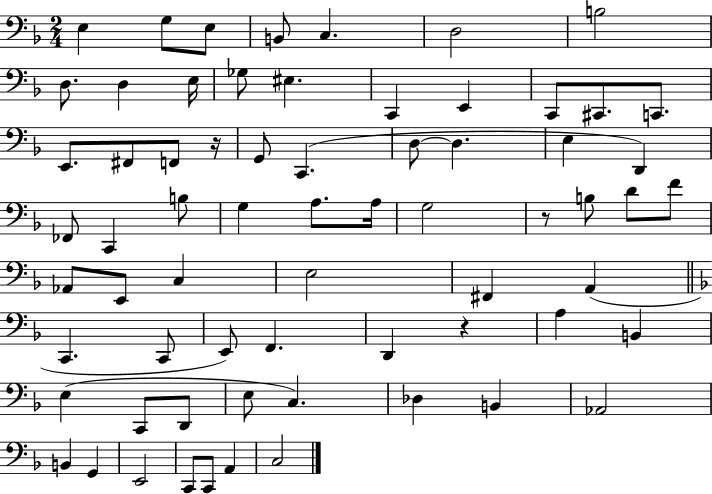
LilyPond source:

{
  \clef bass
  \numericTimeSignature
  \time 2/4
  \key f \major
  e4 g8 e8 | b,8 c4. | d2 | b2 | \break d8. d4 e16 | ges8 eis4. | c,4 e,4 | c,8 cis,8. c,8. | \break e,8. fis,8 f,8 r16 | g,8 c,4.( | d8~ d4. | e4 d,4) | \break fes,8 c,4 b8 | g4 a8. a16 | g2 | r8 b8 d'8 f'8 | \break aes,8 e,8 c4 | e2 | fis,4 a,4( | \bar "||" \break \key f \major c,4. c,8 | e,8) f,4. | d,4 r4 | a4 b,4 | \break e4( c,8 d,8 | e8 c4.) | des4 b,4 | aes,2 | \break b,4 g,4 | e,2 | c,8 c,8 a,4 | c2 | \break \bar "|."
}